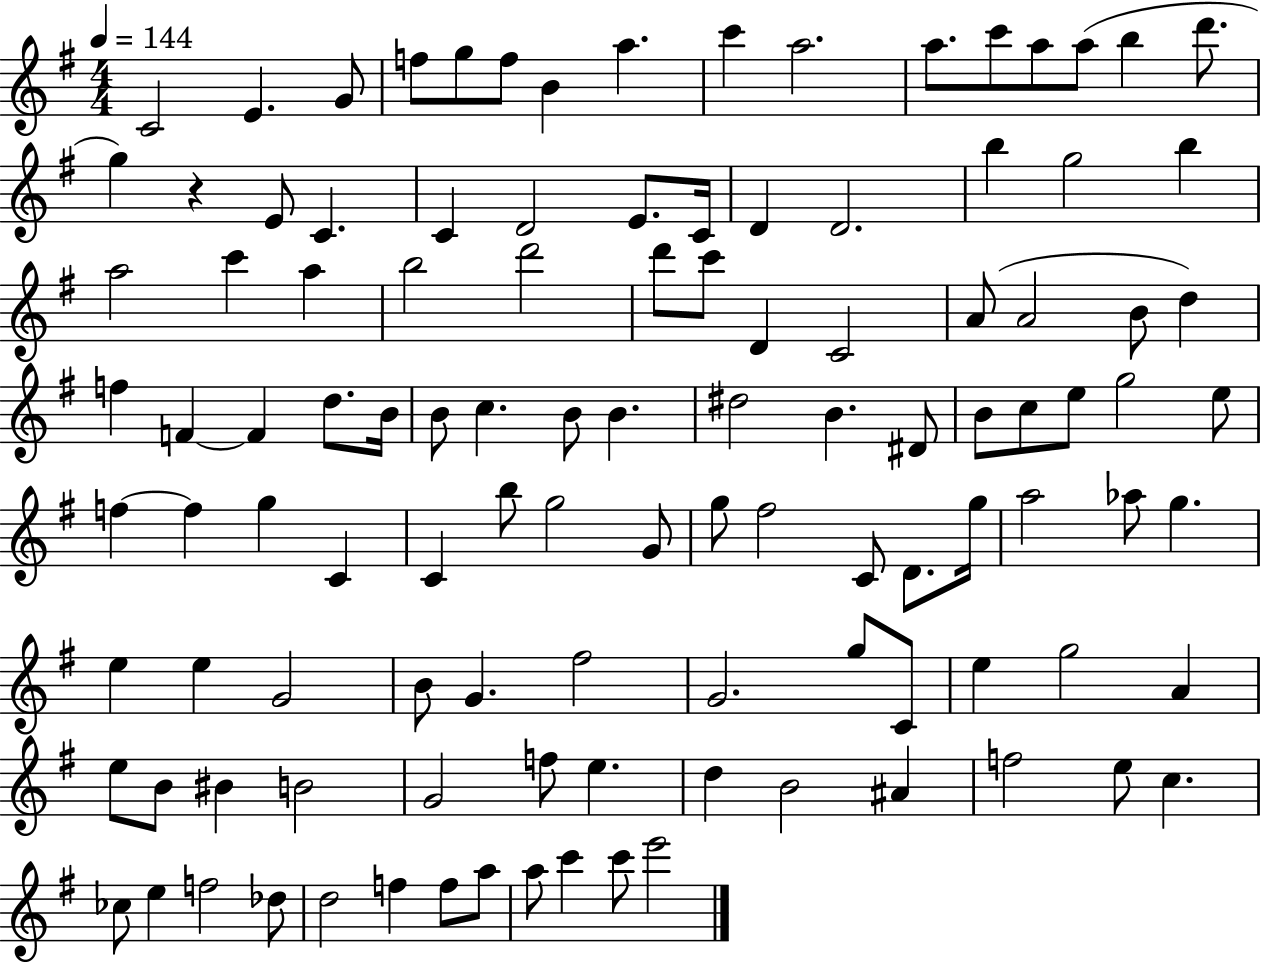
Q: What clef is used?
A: treble